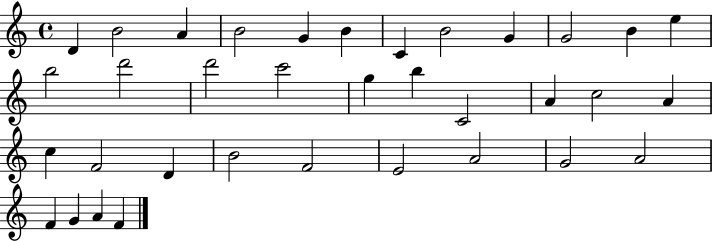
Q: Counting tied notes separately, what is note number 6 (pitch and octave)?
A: B4